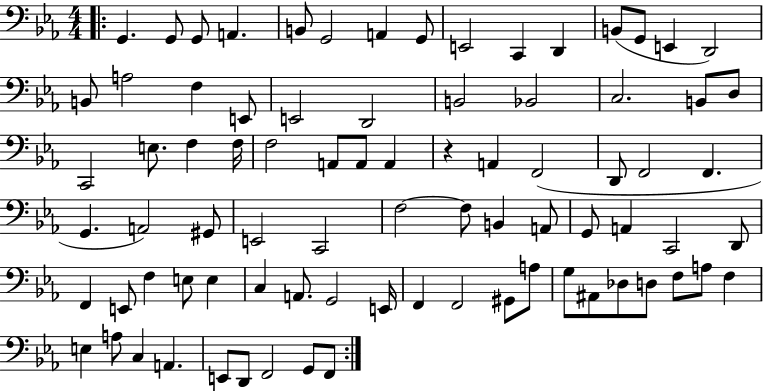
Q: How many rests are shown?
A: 1